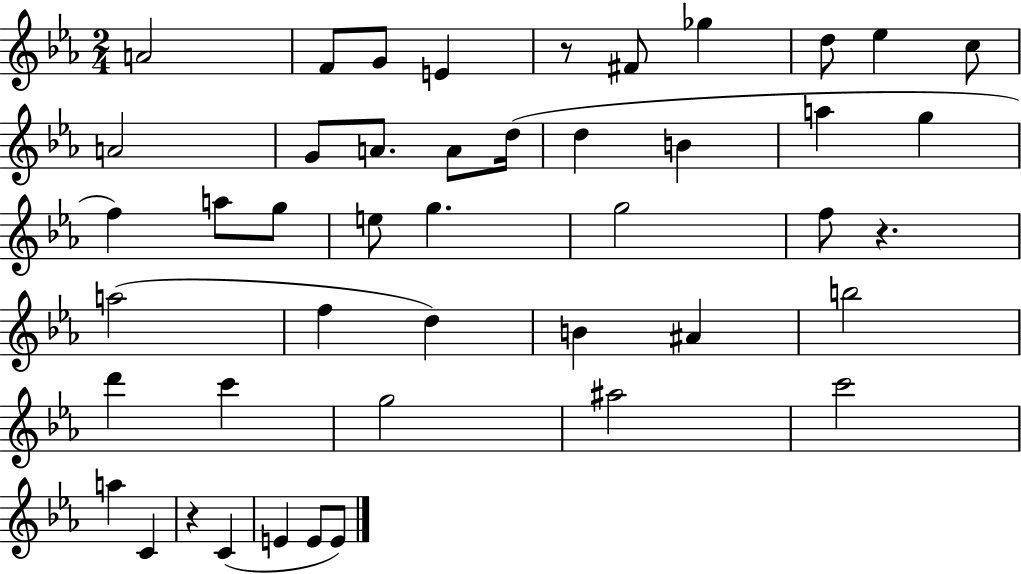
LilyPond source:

{
  \clef treble
  \numericTimeSignature
  \time 2/4
  \key ees \major
  a'2 | f'8 g'8 e'4 | r8 fis'8 ges''4 | d''8 ees''4 c''8 | \break a'2 | g'8 a'8. a'8 d''16( | d''4 b'4 | a''4 g''4 | \break f''4) a''8 g''8 | e''8 g''4. | g''2 | f''8 r4. | \break a''2( | f''4 d''4) | b'4 ais'4 | b''2 | \break d'''4 c'''4 | g''2 | ais''2 | c'''2 | \break a''4 c'4 | r4 c'4( | e'4 e'8 e'8) | \bar "|."
}